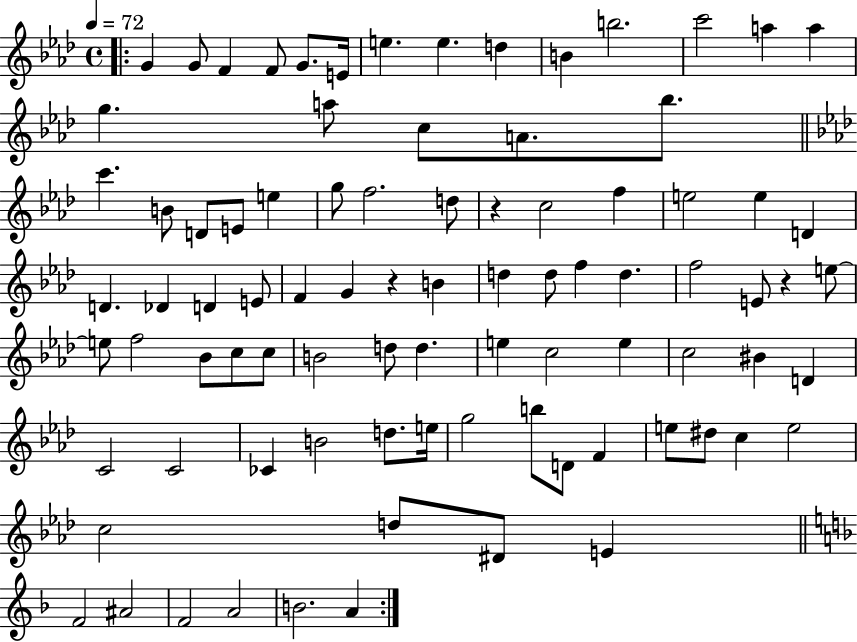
{
  \clef treble
  \time 4/4
  \defaultTimeSignature
  \key aes \major
  \tempo 4 = 72
  \repeat volta 2 { \bar ".|:" g'4 g'8 f'4 f'8 g'8. e'16 | e''4. e''4. d''4 | b'4 b''2. | c'''2 a''4 a''4 | \break g''4. a''8 c''8 a'8. bes''8. | \bar "||" \break \key f \minor c'''4. b'8 d'8 e'8 e''4 | g''8 f''2. d''8 | r4 c''2 f''4 | e''2 e''4 d'4 | \break d'4. des'4 d'4 e'8 | f'4 g'4 r4 b'4 | d''4 d''8 f''4 d''4. | f''2 e'8 r4 e''8~ | \break e''8 f''2 bes'8 c''8 c''8 | b'2 d''8 d''4. | e''4 c''2 e''4 | c''2 bis'4 d'4 | \break c'2 c'2 | ces'4 b'2 d''8. e''16 | g''2 b''8 d'8 f'4 | e''8 dis''8 c''4 e''2 | \break c''2 d''8 dis'8 e'4 | \bar "||" \break \key f \major f'2 ais'2 | f'2 a'2 | b'2. a'4 | }
}